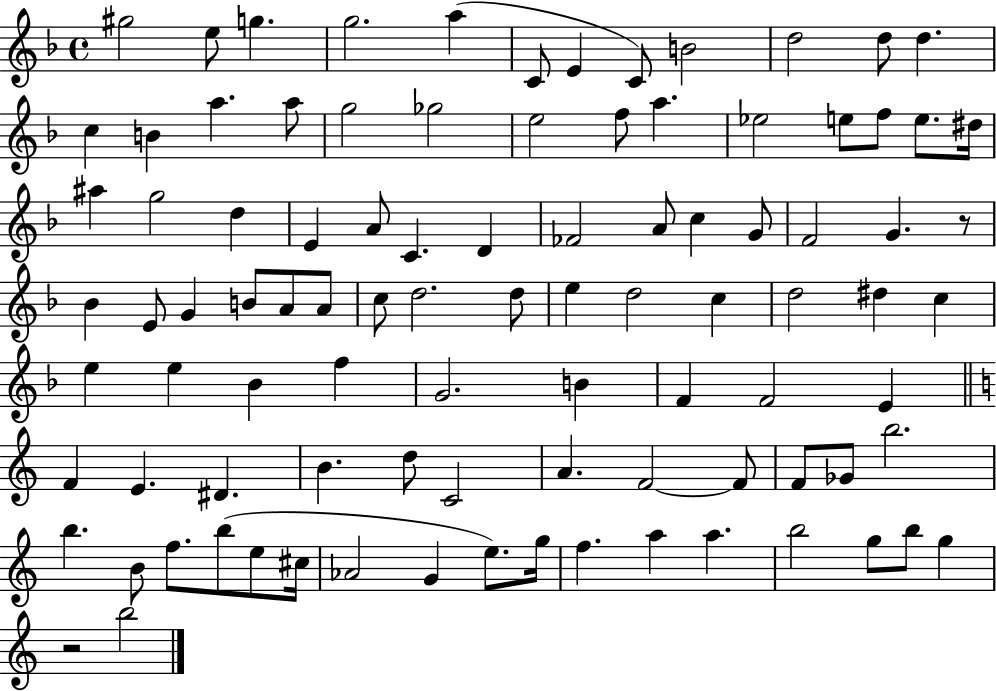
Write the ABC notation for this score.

X:1
T:
M:C
L:1/8
K:F
^g4 e =g3 | g6 (a2 | C E2 C) =B4 | d4 d d3 |
c2 =B2 a3 a | g4 _g4 | e4 f a3 | _e4 =e f =e3/2 ^d/2 |
^a2 g4 d2 | E2 A C3 D2 | _F4 A c2 G | F4 G3 z |
B2 E G2 =B A A | c d6 d | e2 d4 c2 | d4 ^d2 c2 |
e2 e2 B2 f2 | G6 =B2 | F2 F4 E2 ||
K:C
F2 E3 ^D3 | B3 d C4 | A3 F4- F | F _G b6 |
b3 B f3/2 (b e ^c/2 | _A4 G2 e3/2) g/2 | f3 a2 a3 | b4 g b g2 |
z4 b4 |]